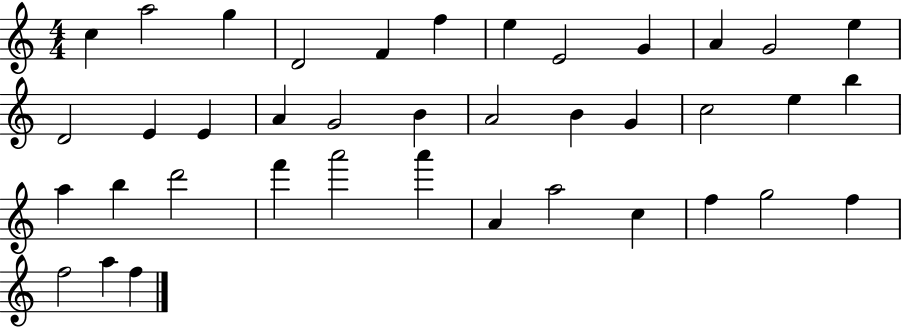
C5/q A5/h G5/q D4/h F4/q F5/q E5/q E4/h G4/q A4/q G4/h E5/q D4/h E4/q E4/q A4/q G4/h B4/q A4/h B4/q G4/q C5/h E5/q B5/q A5/q B5/q D6/h F6/q A6/h A6/q A4/q A5/h C5/q F5/q G5/h F5/q F5/h A5/q F5/q